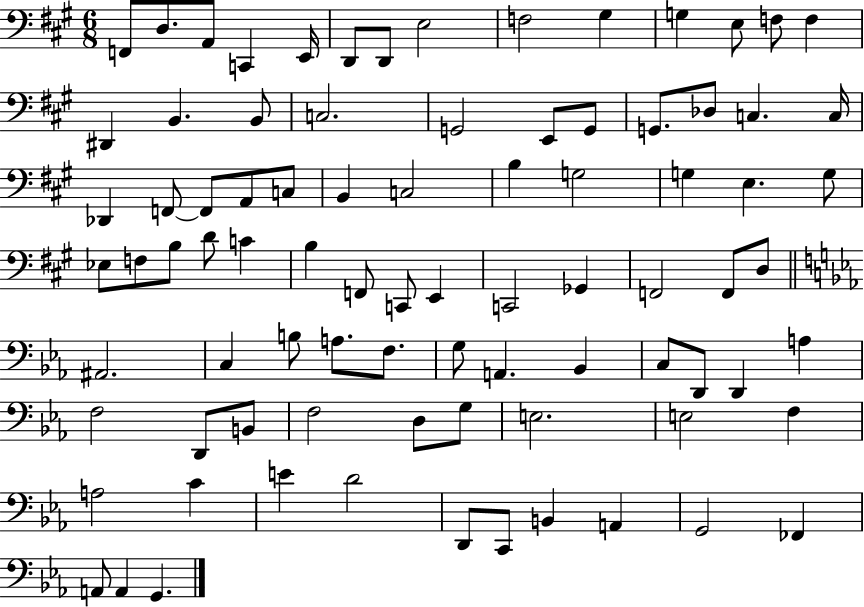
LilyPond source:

{
  \clef bass
  \numericTimeSignature
  \time 6/8
  \key a \major
  f,8 d8. a,8 c,4 e,16 | d,8 d,8 e2 | f2 gis4 | g4 e8 f8 f4 | \break dis,4 b,4. b,8 | c2. | g,2 e,8 g,8 | g,8. des8 c4. c16 | \break des,4 f,8~ f,8 a,8 c8 | b,4 c2 | b4 g2 | g4 e4. g8 | \break ees8 f8 b8 d'8 c'4 | b4 f,8 c,8 e,4 | c,2 ges,4 | f,2 f,8 d8 | \break \bar "||" \break \key c \minor ais,2. | c4 b8 a8. f8. | g8 a,4. bes,4 | c8 d,8 d,4 a4 | \break f2 d,8 b,8 | f2 d8 g8 | e2. | e2 f4 | \break a2 c'4 | e'4 d'2 | d,8 c,8 b,4 a,4 | g,2 fes,4 | \break a,8 a,4 g,4. | \bar "|."
}